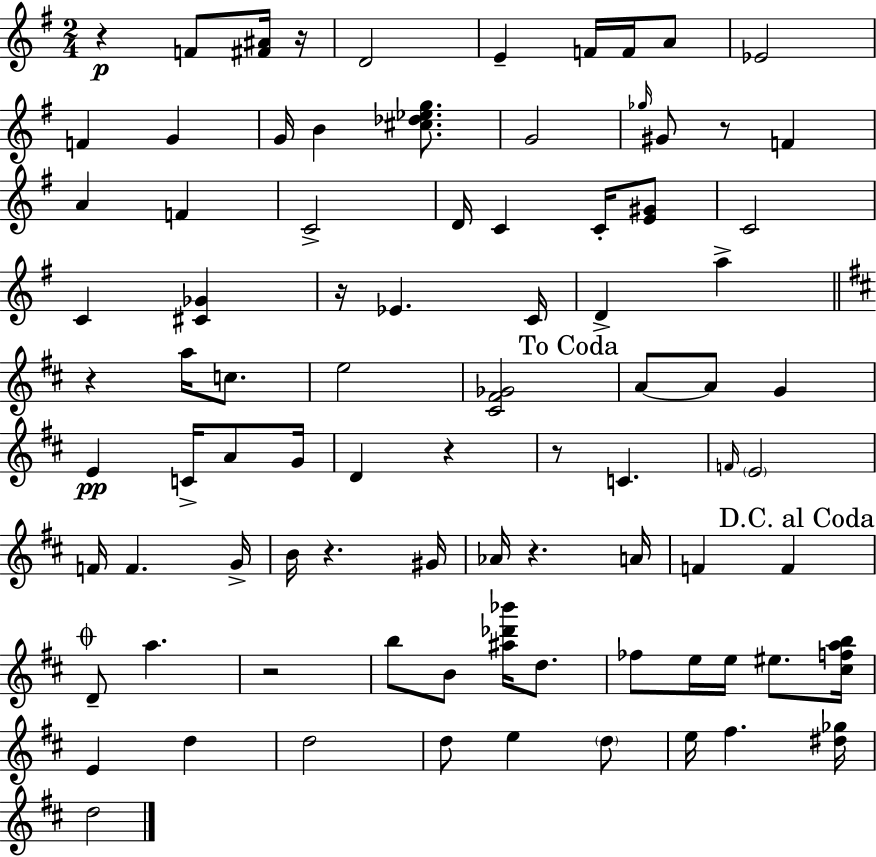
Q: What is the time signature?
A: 2/4